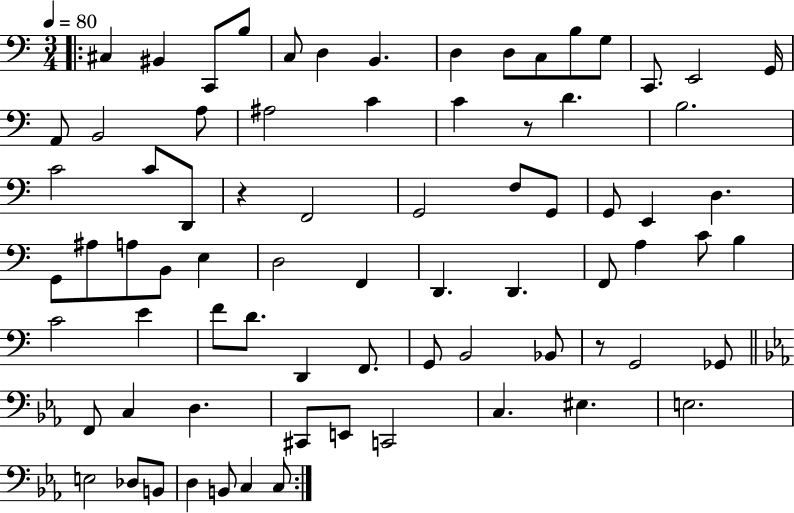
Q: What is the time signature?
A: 3/4